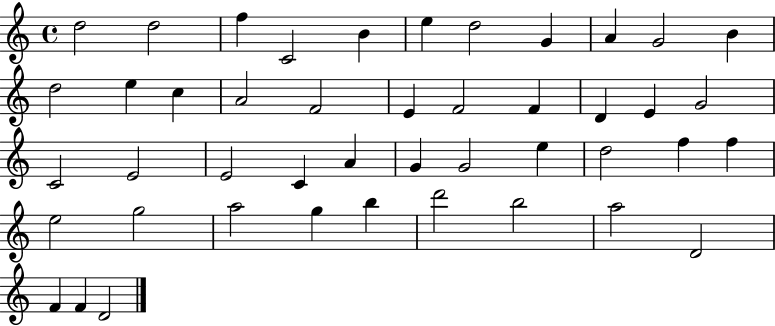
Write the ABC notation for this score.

X:1
T:
M:C
L:1/8
K:C
d4 d4 | f2 C4 B2 | e2 d4 G2 | A2 G4 B2 |
d4 e2 c2 | A4 F4 | E2 F4 F2 | D2 E2 G4 |
C4 E4 | E4 C2 A2 | G2 G4 e2 | d4 f2 f2 |
e4 g4 | a4 g2 b2 | d'4 b4 | a4 D4 |
F2 F2 D4 |]